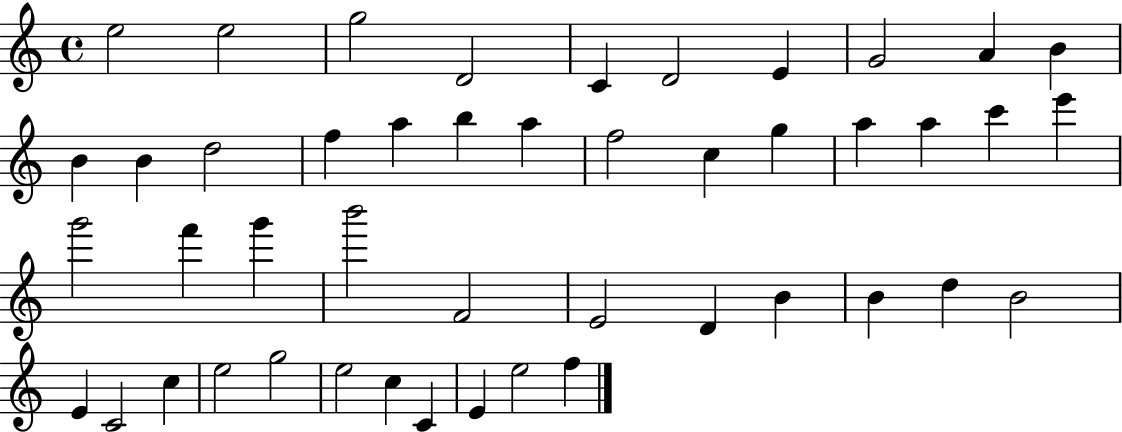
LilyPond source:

{
  \clef treble
  \time 4/4
  \defaultTimeSignature
  \key c \major
  e''2 e''2 | g''2 d'2 | c'4 d'2 e'4 | g'2 a'4 b'4 | \break b'4 b'4 d''2 | f''4 a''4 b''4 a''4 | f''2 c''4 g''4 | a''4 a''4 c'''4 e'''4 | \break g'''2 f'''4 g'''4 | b'''2 f'2 | e'2 d'4 b'4 | b'4 d''4 b'2 | \break e'4 c'2 c''4 | e''2 g''2 | e''2 c''4 c'4 | e'4 e''2 f''4 | \break \bar "|."
}